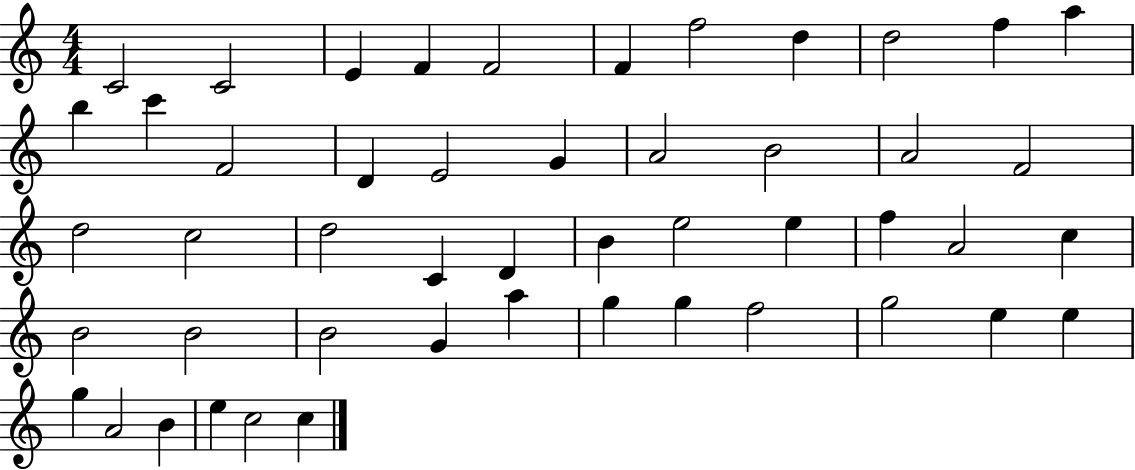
C4/h C4/h E4/q F4/q F4/h F4/q F5/h D5/q D5/h F5/q A5/q B5/q C6/q F4/h D4/q E4/h G4/q A4/h B4/h A4/h F4/h D5/h C5/h D5/h C4/q D4/q B4/q E5/h E5/q F5/q A4/h C5/q B4/h B4/h B4/h G4/q A5/q G5/q G5/q F5/h G5/h E5/q E5/q G5/q A4/h B4/q E5/q C5/h C5/q